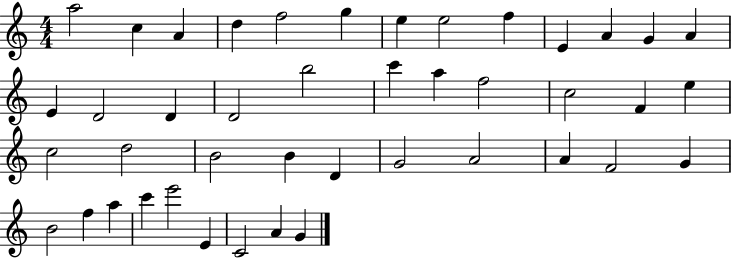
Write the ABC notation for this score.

X:1
T:
M:4/4
L:1/8
K:C
a4 c2 A2 | d2 f4 g2 | e2 e4 f2 | E2 A2 G2 A2 |
E2 D4 D2 | D4 b4 | c'2 a2 f4 | c4 F2 e2 |
c4 d4 | B4 B2 D2 | G4 A4 | A2 F4 G2 |
B4 f2 a2 | c'2 e'4 E2 | C4 A2 G2 |]